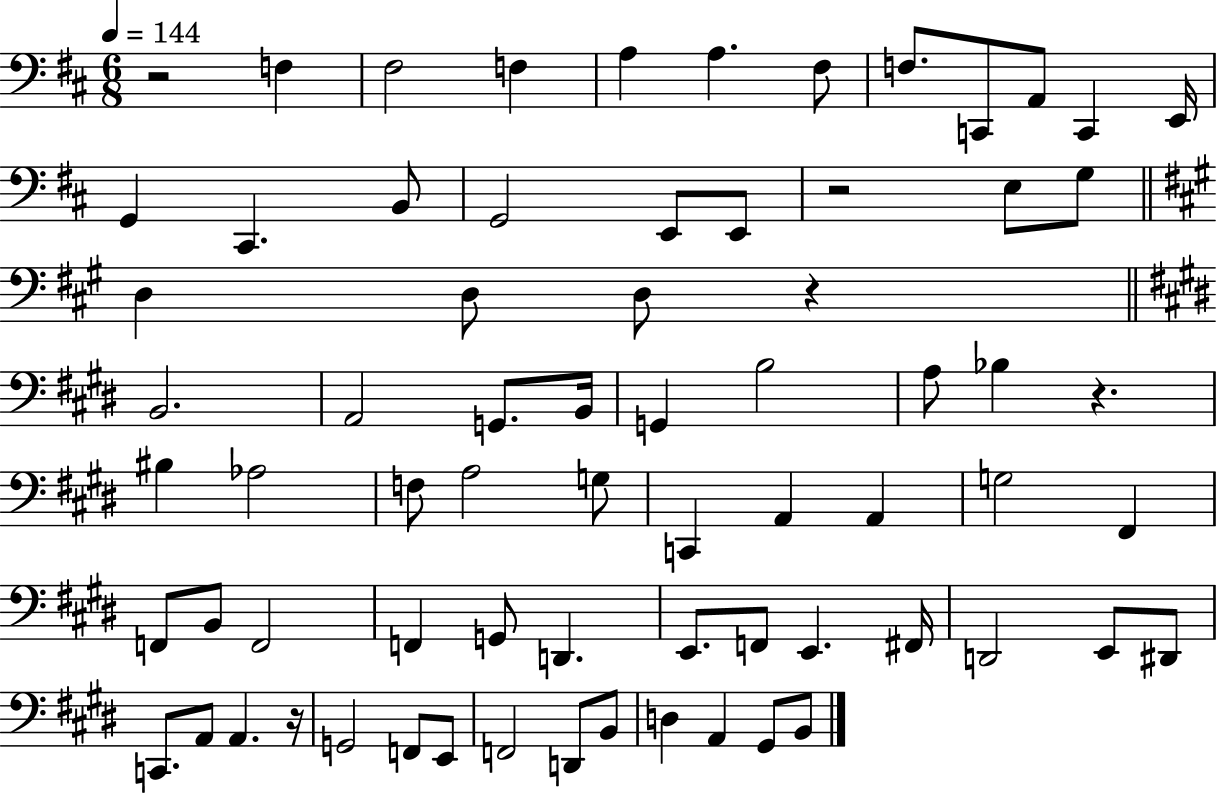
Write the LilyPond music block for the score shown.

{
  \clef bass
  \numericTimeSignature
  \time 6/8
  \key d \major
  \tempo 4 = 144
  r2 f4 | fis2 f4 | a4 a4. fis8 | f8. c,8 a,8 c,4 e,16 | \break g,4 cis,4. b,8 | g,2 e,8 e,8 | r2 e8 g8 | \bar "||" \break \key a \major d4 d8 d8 r4 | \bar "||" \break \key e \major b,2. | a,2 g,8. b,16 | g,4 b2 | a8 bes4 r4. | \break bis4 aes2 | f8 a2 g8 | c,4 a,4 a,4 | g2 fis,4 | \break f,8 b,8 f,2 | f,4 g,8 d,4. | e,8. f,8 e,4. fis,16 | d,2 e,8 dis,8 | \break c,8. a,8 a,4. r16 | g,2 f,8 e,8 | f,2 d,8 b,8 | d4 a,4 gis,8 b,8 | \break \bar "|."
}